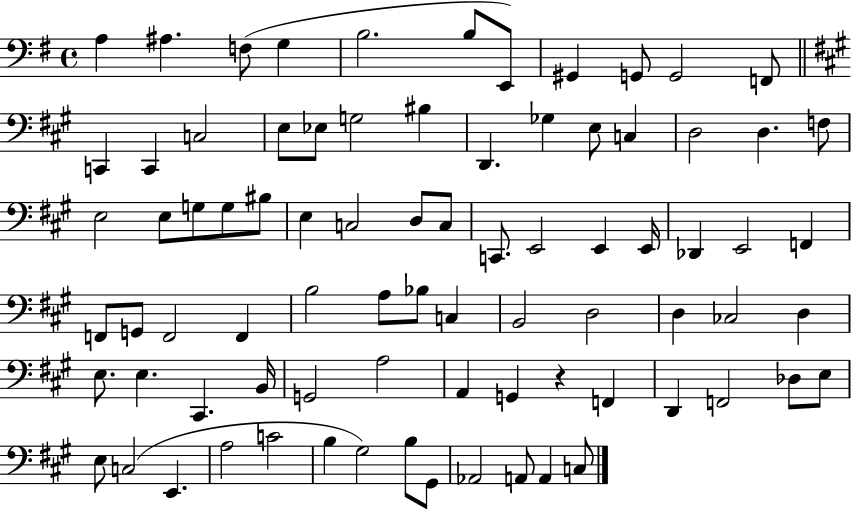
A3/q A#3/q. F3/e G3/q B3/h. B3/e E2/e G#2/q G2/e G2/h F2/e C2/q C2/q C3/h E3/e Eb3/e G3/h B#3/q D2/q. Gb3/q E3/e C3/q D3/h D3/q. F3/e E3/h E3/e G3/e G3/e B#3/e E3/q C3/h D3/e C3/e C2/e. E2/h E2/q E2/s Db2/q E2/h F2/q F2/e G2/e F2/h F2/q B3/h A3/e Bb3/e C3/q B2/h D3/h D3/q Cb3/h D3/q E3/e. E3/q. C#2/q. B2/s G2/h A3/h A2/q G2/q R/q F2/q D2/q F2/h Db3/e E3/e E3/e C3/h E2/q. A3/h C4/h B3/q G#3/h B3/e G#2/e Ab2/h A2/e A2/q C3/e